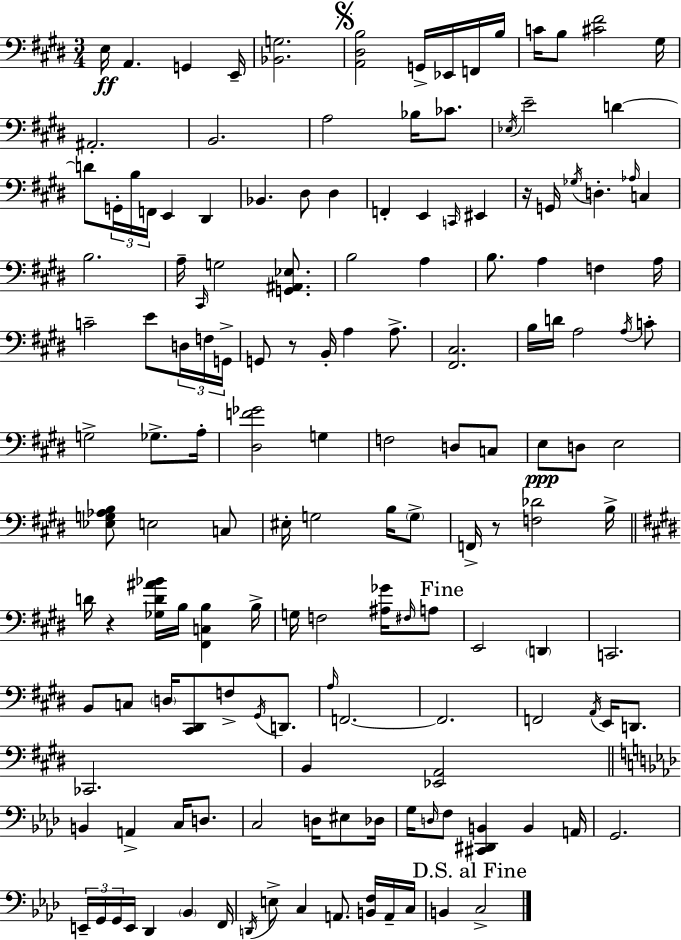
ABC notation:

X:1
T:
M:3/4
L:1/8
K:E clef=bass
!ff!E,/2 A,,3 =G,,2 !tenuto!E,,/2 | [_B,,=G,]6 !segno!| [A,,D,B,]4 !accent!=G,,/2 _E,,/2 =F,,/2 B,/2 | =C/2 B, [^CF]4 G,/2 |
.^A,,6 | B,,6 | A,4 _B,/2 _C3/2 | {/_E,/2} !tenuto!=E4 =D2- |
=D (3.=G,,/2 B,/2 =F,,/2 E,,2 ^D,,2 | _B,,3 D, D,2 | .=F,,2 E,,2 {=C,,/2} ^E,,2 | z/2 =G,,/2 {/_G,/2} .=D,3 {_A,/2} =C,2 |
B,6 | !tenuto!A,/2 {C,,/2} =G,4 [=G,,^A,,_E,]3/2 | B,4 A,2 | B,3/2 A,2 =F,2 A,/2 |
!tenuto!=C4 E (3=D,/2 =F,/2 !accent!=G,,/2 | =G,, z .B,,/2 A,2 !accent!A,3/2 | [F,,C,]6 | B,/2 =D/2 A,4 {/A,/2} .=C |
!accent!=G,4 !accent!_G,3/2 .A,/2 | [D,=F_G]4 =G,2 | =F,4 =D, =C, | !ppp!E, =D, E,4 |
[_E,=G,_A,B,] =E,4 =C, | .^E,/2 =G,4 B,/2 !accent!=G, | !accent!=F,,/2 z [=F,_D]4 !accent!B,/2 ||
K:E clef=bass
=D/2 z2 [_G,=D^A_B]/2 =B,/2 [F,,=C,=B,]2 !accent!=B,/2 | =G,/2 =F,4 [^A,_G]/2 {^F,/2} =A, "^Fine"| E,,4 =D,,2 | =C,,6 |
B,, =C, =D,/2 [^C,,^D,,] !accent!=F, {/G,,/2} =D,,3/2 | {A,/2} =F,,6- | =F,,6 | =F,,4 {/A,,/2} E,,/2 =D,,3/2 |
_C,,6 | B,,2 [_E,,A,,]4 ||
K:Fm clef=bass
=B,,2 !accent!=A,,2 C,/2 =D,3/2 | C,4 =D,/2 ^E, _D,/2 | G,/2 {=D,/2} F, [^C,,^D,,=B,,]2 =B,,2 =A,,/2 | G,,6 |
(3!tenuto!=E,,/2 G,,/2 G,,/2 =E,,/2 D,,2 B,,2 F,,/2 | {/=D,,/2} !accent!=E, C,2 =A,,3/2 [=B,,F,]/2 !tenuto!=A,,/2 C,/2 | =B,,2 !accent!C,4 "^D.S. al Fine"|]